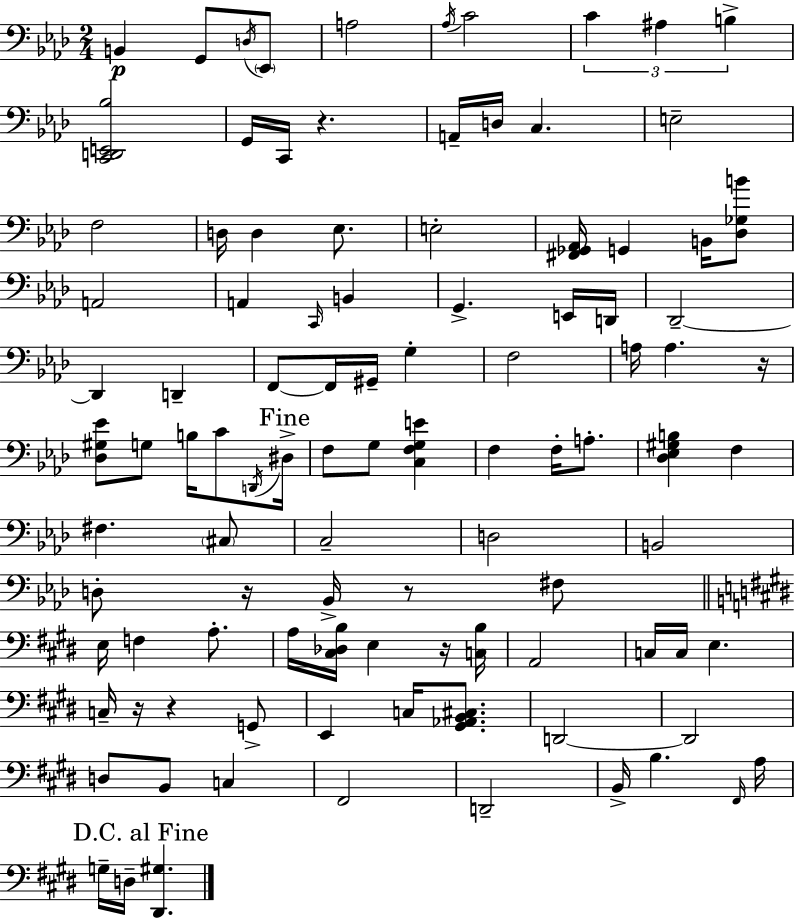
{
  \clef bass
  \numericTimeSignature
  \time 2/4
  \key aes \major
  b,4\p g,8 \acciaccatura { d16 } \parenthesize ees,8 | a2 | \acciaccatura { aes16 } c'2 | \tuplet 3/2 { c'4 ais4 b4-> } | \break <c, d, e, bes>2 | g,16 c,16 r4. | a,16-- d16 c4. | e2-- | \break f2 | d16 d4 ees8. | e2-. | <fis, ges, aes,>16 g,4 b,16 <des ges b'>8 | \break a,2 | a,4 \grace { c,16 } b,4 | g,4.-> e,16 d,16 | des,2--~ | \break des,4 d,4-- | f,8~ f,16 gis,16-- g4-. | f2 | a16 a4. r16 | \break <des gis ees'>8 g8 b16 c'8 \acciaccatura { d,16 } dis16-> | \once \override Score.RehearsalMark.break-visibility = #begin-of-line-invisible \once \override Score.RehearsalMark.self-alignment-X = #RIGHT \mark "Fine" f8 g8 <c f g e'>4 | f4 f16-. a8.-. | <des ees gis b>4 f4 | \break fis4. \parenthesize cis8 | c2-- | d2 | b,2 | \break d8-. r16 bes,16-> r8 fis8 | \bar "||" \break \key e \major e16 f4 a8.-. | a16 <cis des b>16 e4 r16 <c b>16 | a,2 | c16 c16 e4. | \break c16-- r16 r4 g,8-> | e,4 c16 <gis, aes, b, cis>8. | d,2~ | d,2 | \break d8 b,8 c4 | fis,2 | d,2-- | b,16-> b4. \grace { fis,16 } a16 | \break g16-- d16-- <dis, gis>4. | \once \override Score.RehearsalMark.break-visibility = #begin-of-line-invisible \once \override Score.RehearsalMark.self-alignment-X = #RIGHT \mark "D.C. al Fine" \bar "|."
}